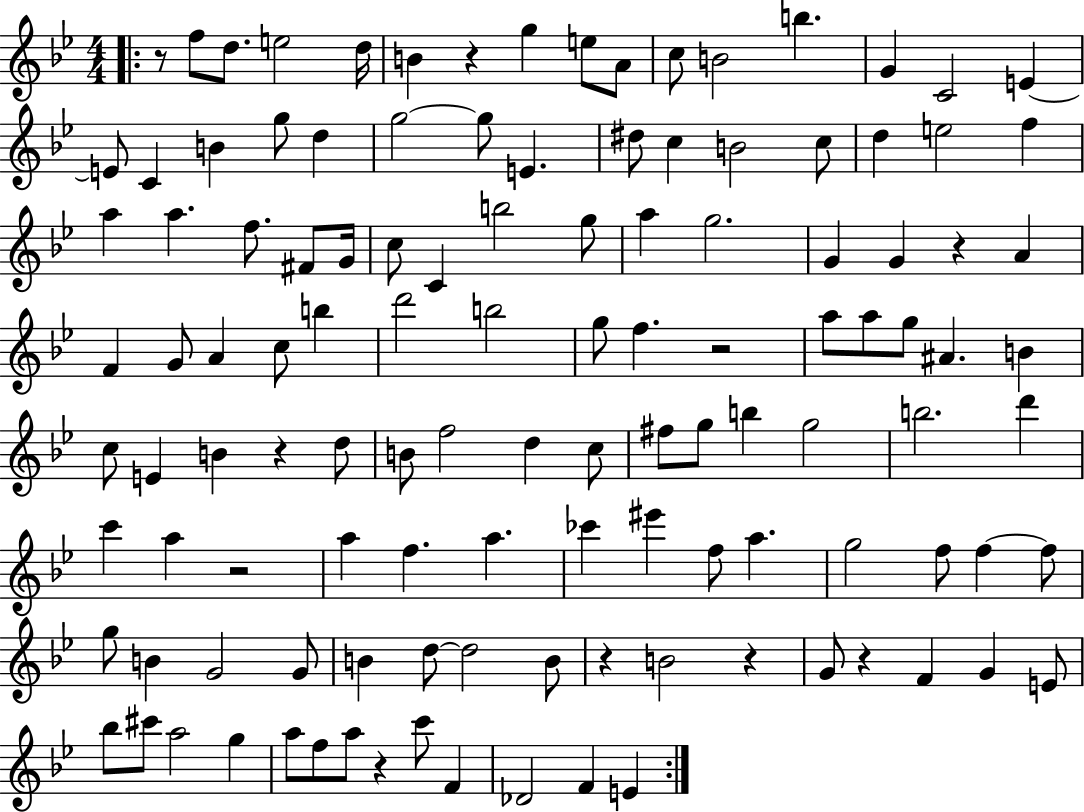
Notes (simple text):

R/e F5/e D5/e. E5/h D5/s B4/q R/q G5/q E5/e A4/e C5/e B4/h B5/q. G4/q C4/h E4/q E4/e C4/q B4/q G5/e D5/q G5/h G5/e E4/q. D#5/e C5/q B4/h C5/e D5/q E5/h F5/q A5/q A5/q. F5/e. F#4/e G4/s C5/e C4/q B5/h G5/e A5/q G5/h. G4/q G4/q R/q A4/q F4/q G4/e A4/q C5/e B5/q D6/h B5/h G5/e F5/q. R/h A5/e A5/e G5/e A#4/q. B4/q C5/e E4/q B4/q R/q D5/e B4/e F5/h D5/q C5/e F#5/e G5/e B5/q G5/h B5/h. D6/q C6/q A5/q R/h A5/q F5/q. A5/q. Cb6/q E#6/q F5/e A5/q. G5/h F5/e F5/q F5/e G5/e B4/q G4/h G4/e B4/q D5/e D5/h B4/e R/q B4/h R/q G4/e R/q F4/q G4/q E4/e Bb5/e C#6/e A5/h G5/q A5/e F5/e A5/e R/q C6/e F4/q Db4/h F4/q E4/q